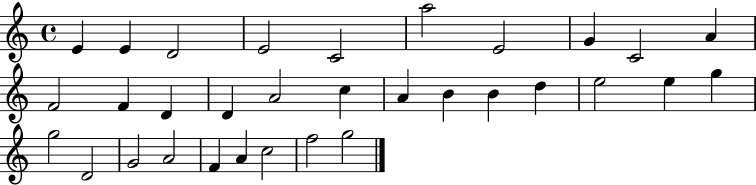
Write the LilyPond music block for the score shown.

{
  \clef treble
  \time 4/4
  \defaultTimeSignature
  \key c \major
  e'4 e'4 d'2 | e'2 c'2 | a''2 e'2 | g'4 c'2 a'4 | \break f'2 f'4 d'4 | d'4 a'2 c''4 | a'4 b'4 b'4 d''4 | e''2 e''4 g''4 | \break g''2 d'2 | g'2 a'2 | f'4 a'4 c''2 | f''2 g''2 | \break \bar "|."
}